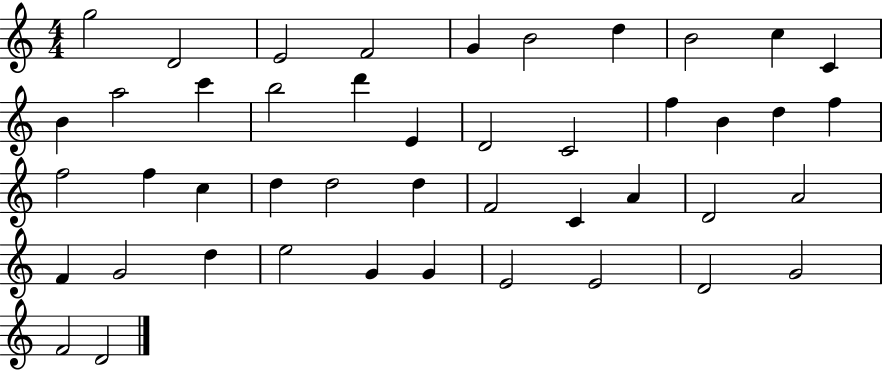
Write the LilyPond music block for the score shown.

{
  \clef treble
  \numericTimeSignature
  \time 4/4
  \key c \major
  g''2 d'2 | e'2 f'2 | g'4 b'2 d''4 | b'2 c''4 c'4 | \break b'4 a''2 c'''4 | b''2 d'''4 e'4 | d'2 c'2 | f''4 b'4 d''4 f''4 | \break f''2 f''4 c''4 | d''4 d''2 d''4 | f'2 c'4 a'4 | d'2 a'2 | \break f'4 g'2 d''4 | e''2 g'4 g'4 | e'2 e'2 | d'2 g'2 | \break f'2 d'2 | \bar "|."
}